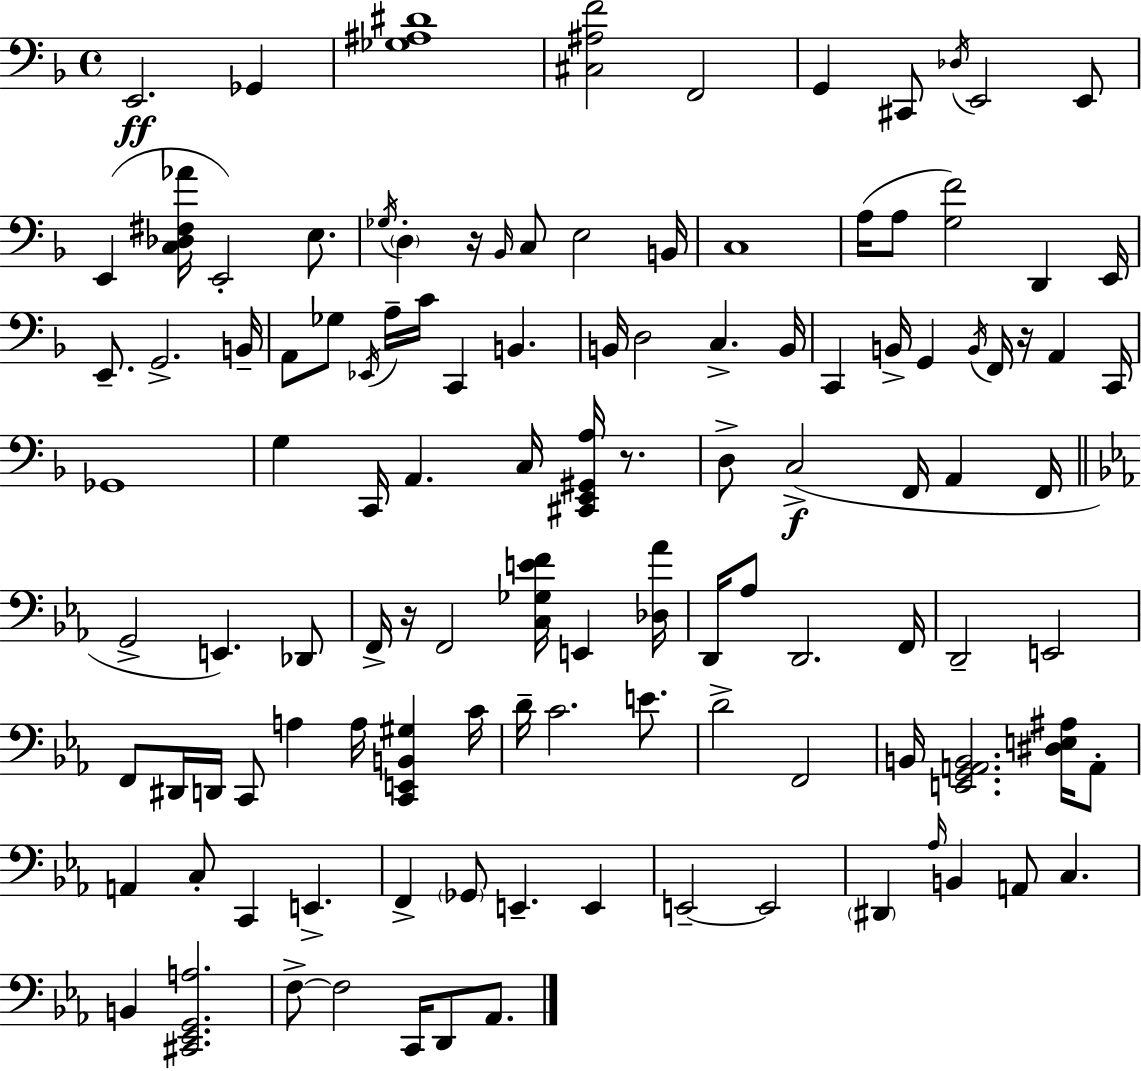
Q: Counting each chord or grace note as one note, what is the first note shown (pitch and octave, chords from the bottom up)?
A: E2